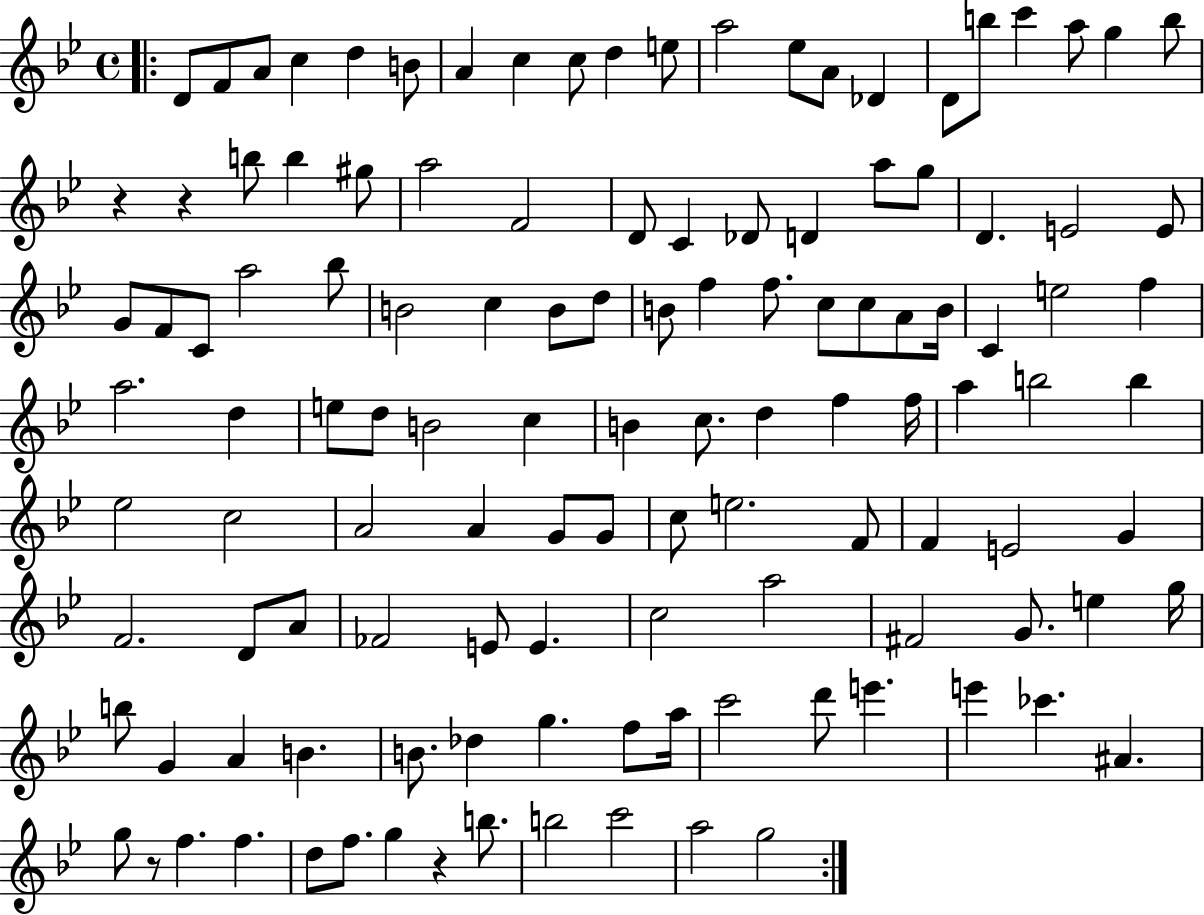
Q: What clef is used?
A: treble